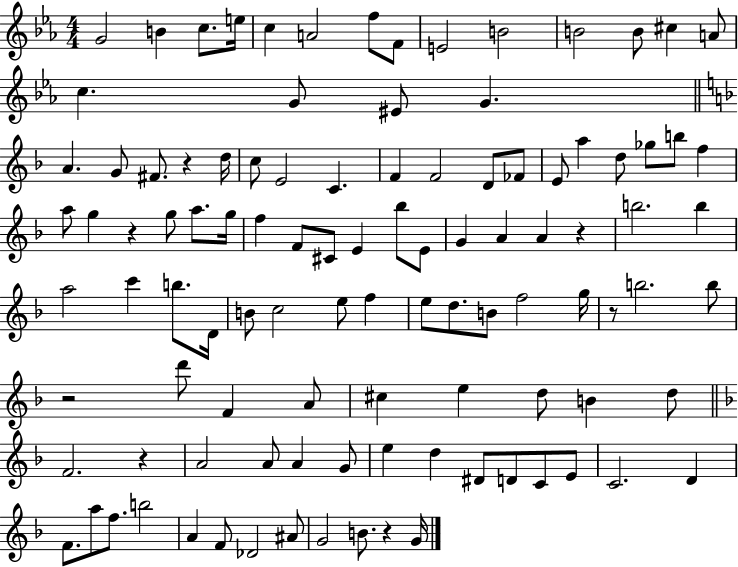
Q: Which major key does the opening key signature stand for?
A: Eb major